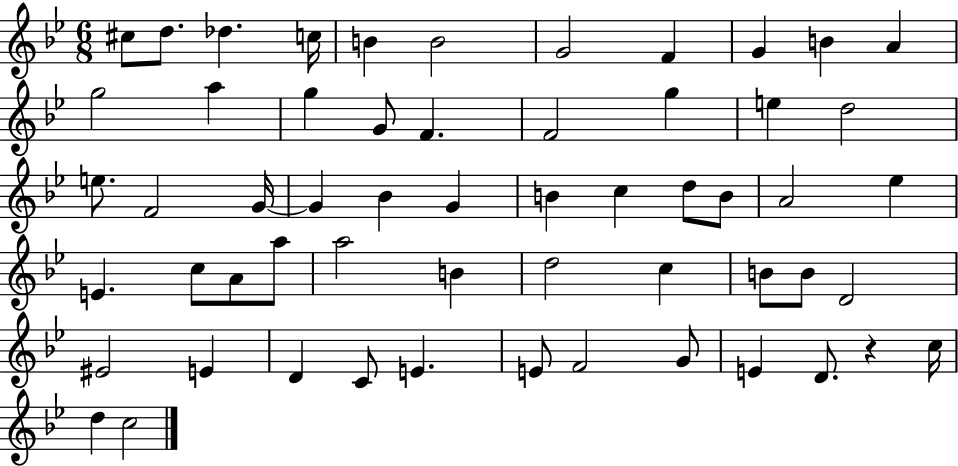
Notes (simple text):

C#5/e D5/e. Db5/q. C5/s B4/q B4/h G4/h F4/q G4/q B4/q A4/q G5/h A5/q G5/q G4/e F4/q. F4/h G5/q E5/q D5/h E5/e. F4/h G4/s G4/q Bb4/q G4/q B4/q C5/q D5/e B4/e A4/h Eb5/q E4/q. C5/e A4/e A5/e A5/h B4/q D5/h C5/q B4/e B4/e D4/h E#4/h E4/q D4/q C4/e E4/q. E4/e F4/h G4/e E4/q D4/e. R/q C5/s D5/q C5/h